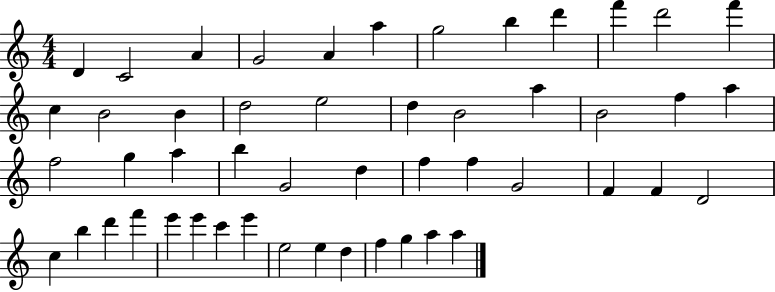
D4/q C4/h A4/q G4/h A4/q A5/q G5/h B5/q D6/q F6/q D6/h F6/q C5/q B4/h B4/q D5/h E5/h D5/q B4/h A5/q B4/h F5/q A5/q F5/h G5/q A5/q B5/q G4/h D5/q F5/q F5/q G4/h F4/q F4/q D4/h C5/q B5/q D6/q F6/q E6/q E6/q C6/q E6/q E5/h E5/q D5/q F5/q G5/q A5/q A5/q